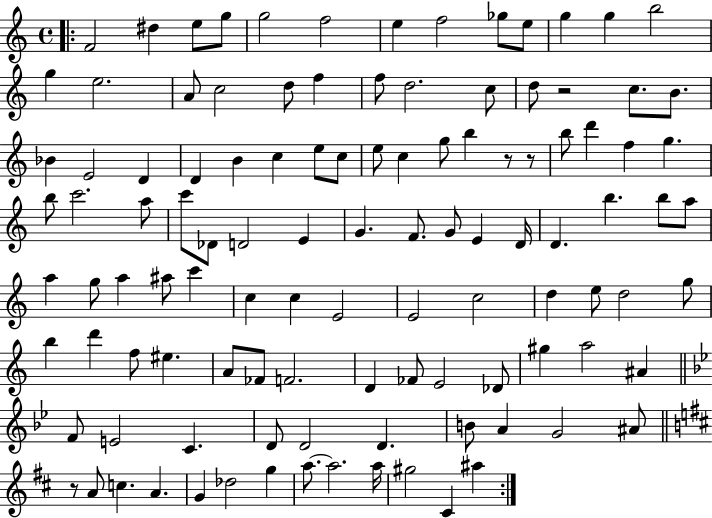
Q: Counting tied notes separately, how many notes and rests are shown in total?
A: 111